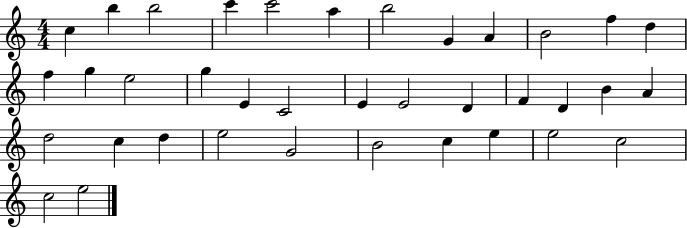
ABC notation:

X:1
T:
M:4/4
L:1/8
K:C
c2 b2 b4 | c'2 c'4 a2 | b4 G2 A2 | B4 f2 d2 |
f2 g2 e4 | g2 E2 C4 | E2 E4 D2 | F2 D2 B2 A2 |
d4 c2 d2 | e4 G4 | B4 c2 e2 | e4 c4 |
c4 e4 |]